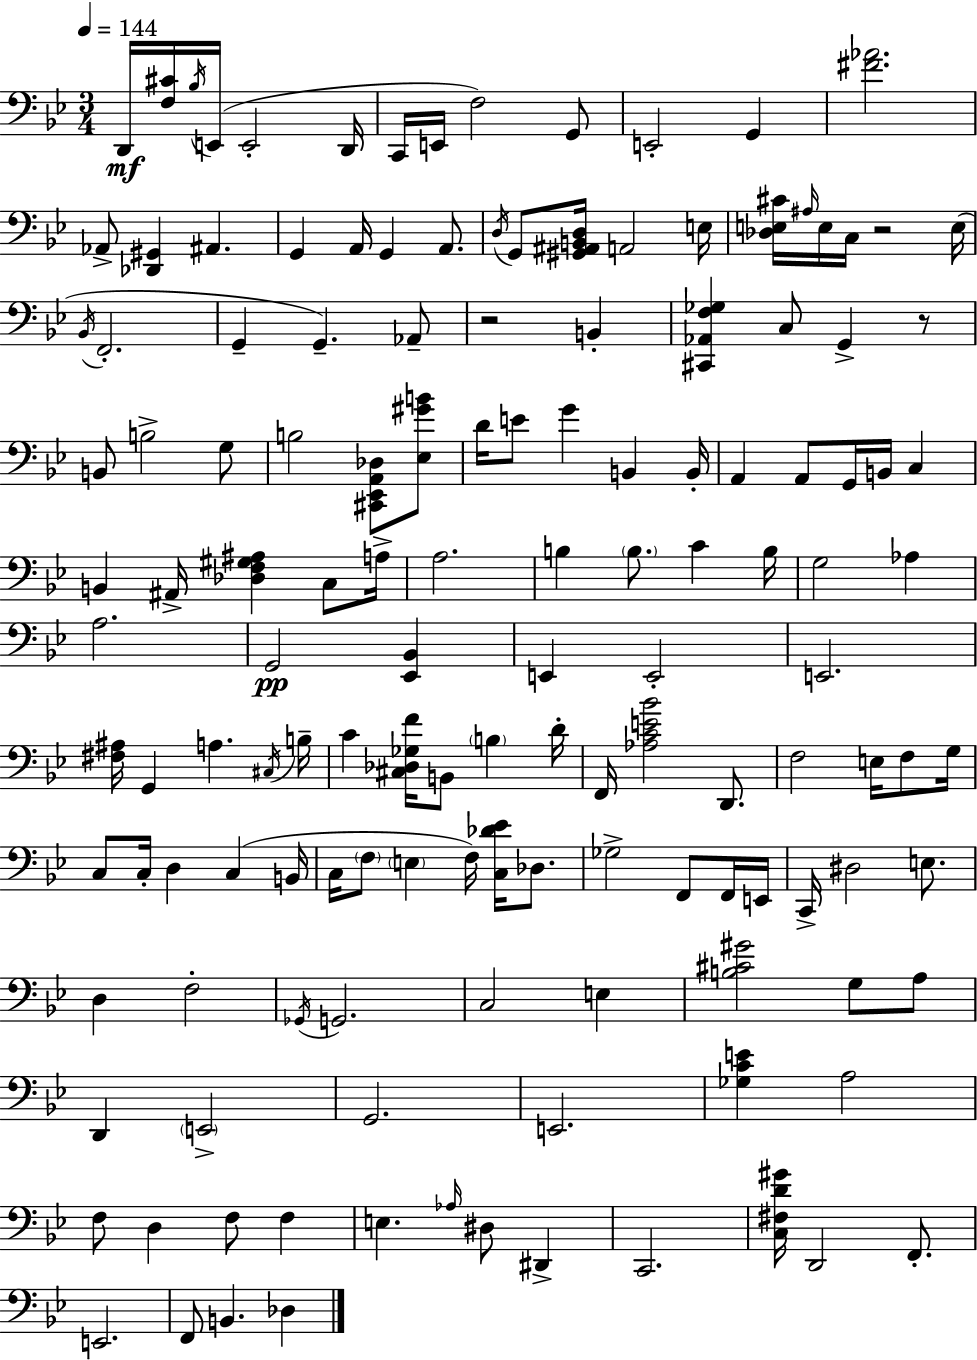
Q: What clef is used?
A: bass